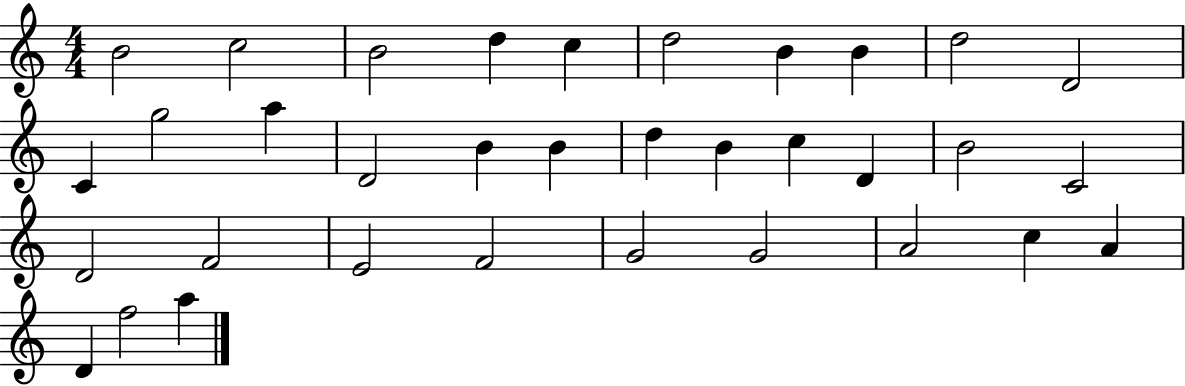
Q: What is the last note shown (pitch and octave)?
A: A5